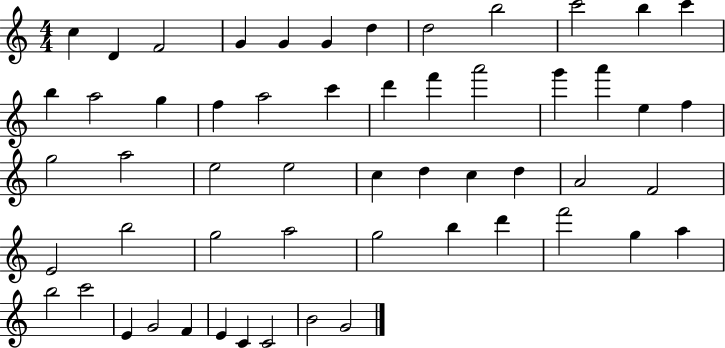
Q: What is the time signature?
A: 4/4